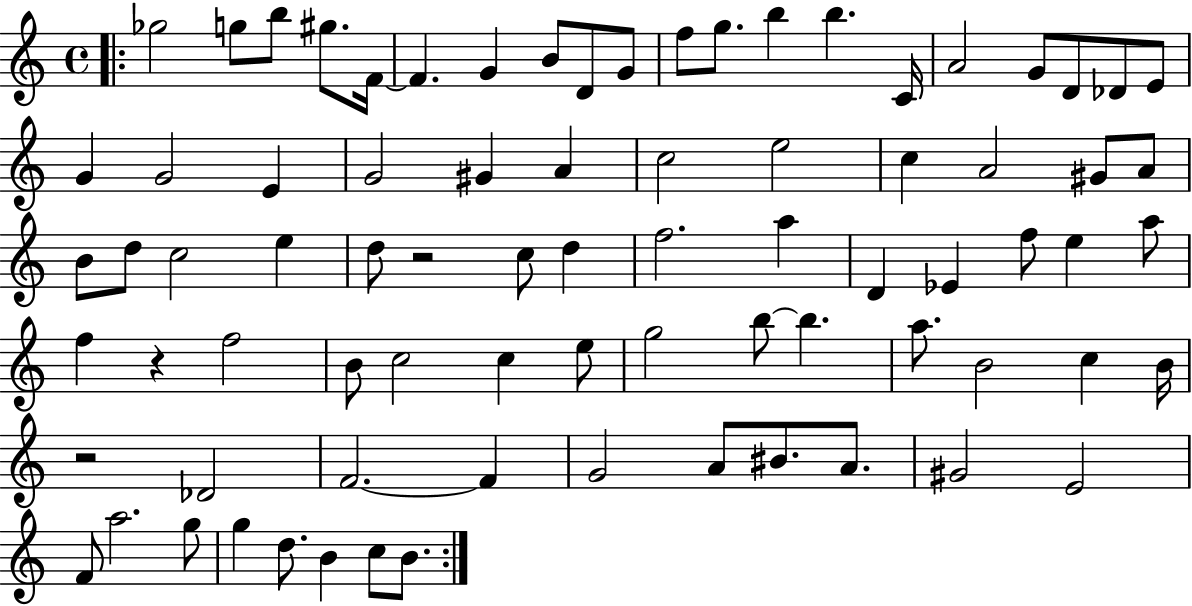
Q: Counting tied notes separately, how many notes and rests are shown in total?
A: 79